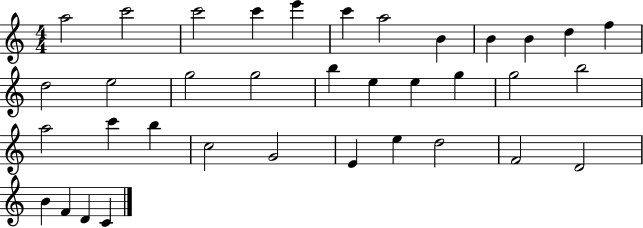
X:1
T:
M:4/4
L:1/8
K:C
a4 c'4 | c'4 c'2 e'2 | c'2 a4 B2 | B2 B2 d2 f2 |
d4 e4 | g4 g4 | b2 e2 e2 g2 | g4 b4 |
a4 c'2 b2 | c4 G4 | E2 e2 d4 | F4 D4 |
B2 F2 D2 C2 |]